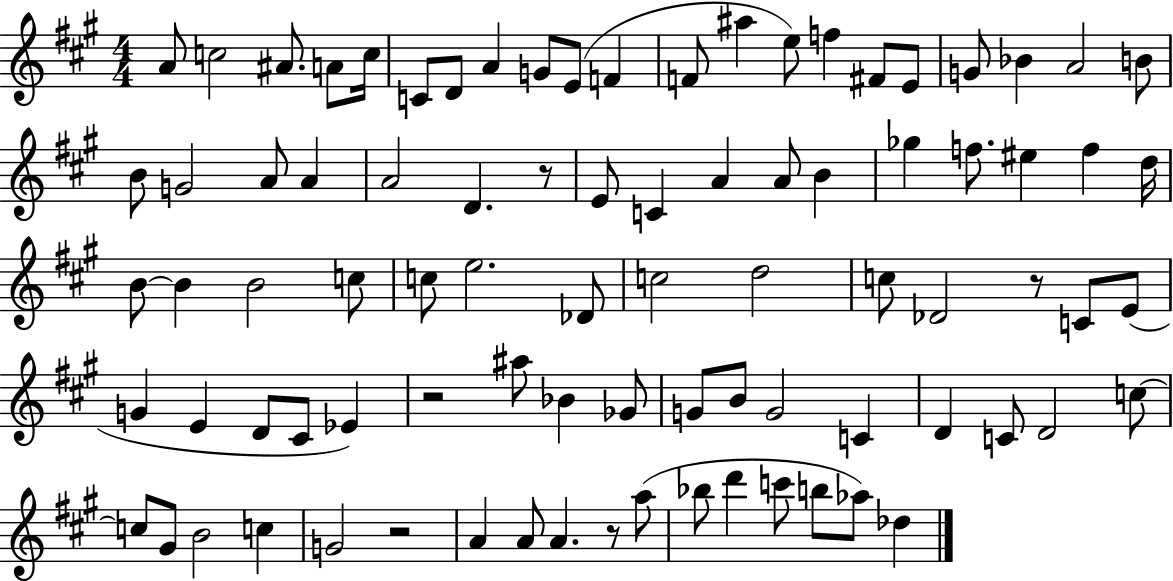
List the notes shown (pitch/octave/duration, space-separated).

A4/e C5/h A#4/e. A4/e C5/s C4/e D4/e A4/q G4/e E4/e F4/q F4/e A#5/q E5/e F5/q F#4/e E4/e G4/e Bb4/q A4/h B4/e B4/e G4/h A4/e A4/q A4/h D4/q. R/e E4/e C4/q A4/q A4/e B4/q Gb5/q F5/e. E#5/q F5/q D5/s B4/e B4/q B4/h C5/e C5/e E5/h. Db4/e C5/h D5/h C5/e Db4/h R/e C4/e E4/e G4/q E4/q D4/e C#4/e Eb4/q R/h A#5/e Bb4/q Gb4/e G4/e B4/e G4/h C4/q D4/q C4/e D4/h C5/e C5/e G#4/e B4/h C5/q G4/h R/h A4/q A4/e A4/q. R/e A5/e Bb5/e D6/q C6/e B5/e Ab5/e Db5/q